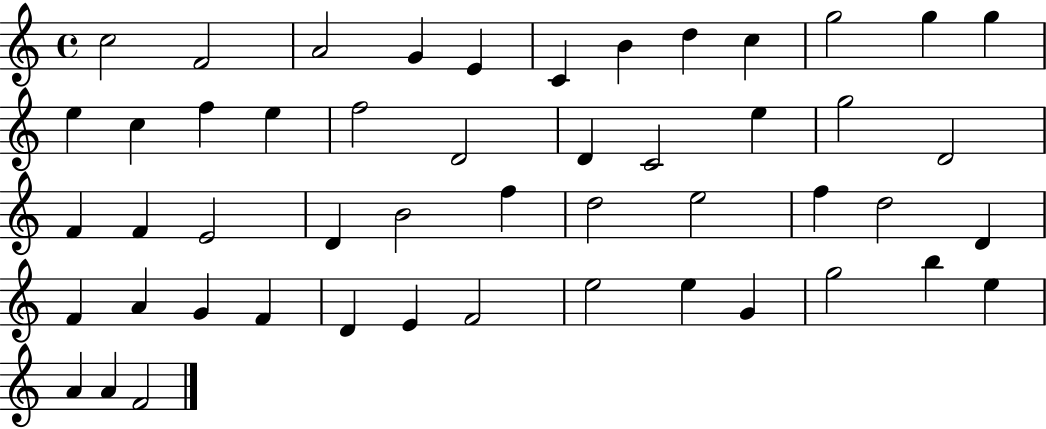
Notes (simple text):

C5/h F4/h A4/h G4/q E4/q C4/q B4/q D5/q C5/q G5/h G5/q G5/q E5/q C5/q F5/q E5/q F5/h D4/h D4/q C4/h E5/q G5/h D4/h F4/q F4/q E4/h D4/q B4/h F5/q D5/h E5/h F5/q D5/h D4/q F4/q A4/q G4/q F4/q D4/q E4/q F4/h E5/h E5/q G4/q G5/h B5/q E5/q A4/q A4/q F4/h